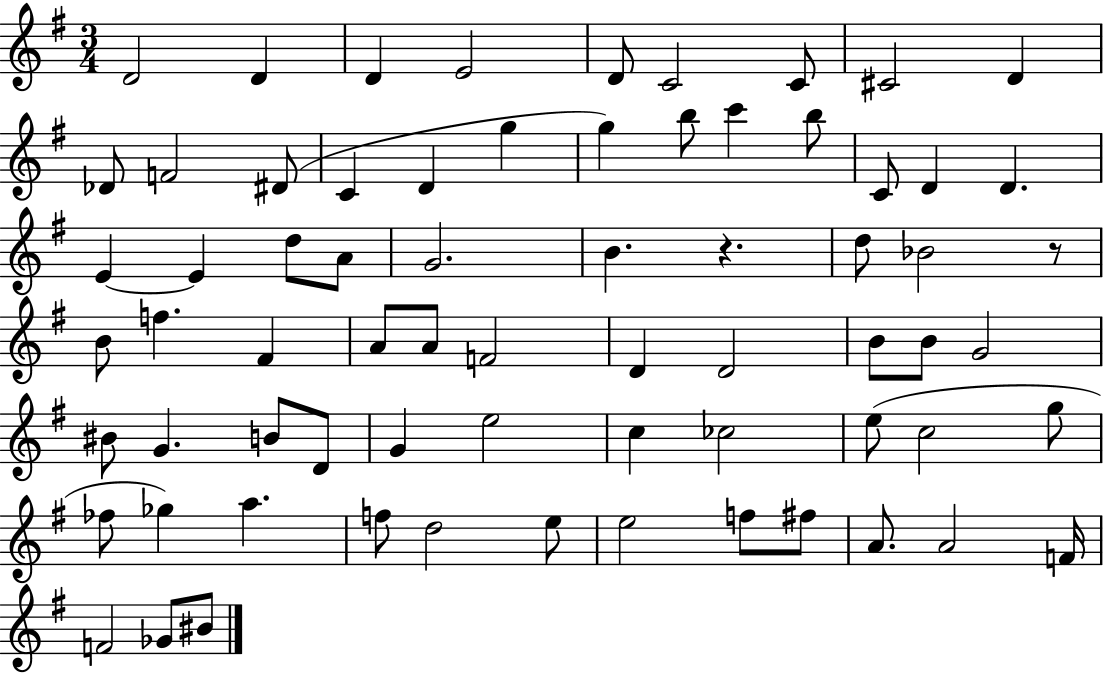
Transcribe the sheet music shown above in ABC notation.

X:1
T:
M:3/4
L:1/8
K:G
D4 D2 | D2 E4 | D C4 C | ^C4 D2 |
_D =F4 (^D | C2 D2 g2 | g2) b c'2 b | C D2 D3 |
E2- E2 d A | G6 | B3 z3 | d _B4 z |
B =f3 ^F2 | A A =F4 | D2 D4 | B B G4 |
^B G3 =B D | G2 e4 | c2 _c4 | (e c4 g |
_f _g2) a3 | =f d4 e | e4 =f ^f | A3/2 A4 =F/2 |
=F4 _G ^B |]